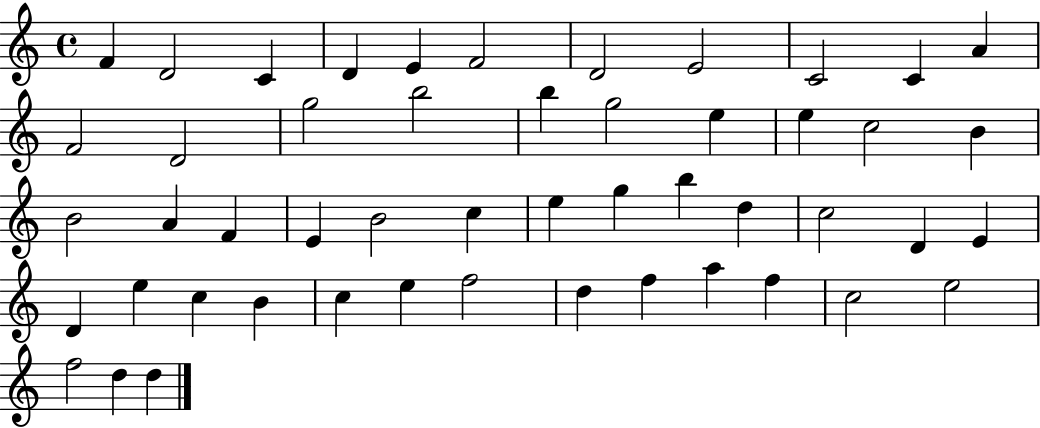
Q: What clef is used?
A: treble